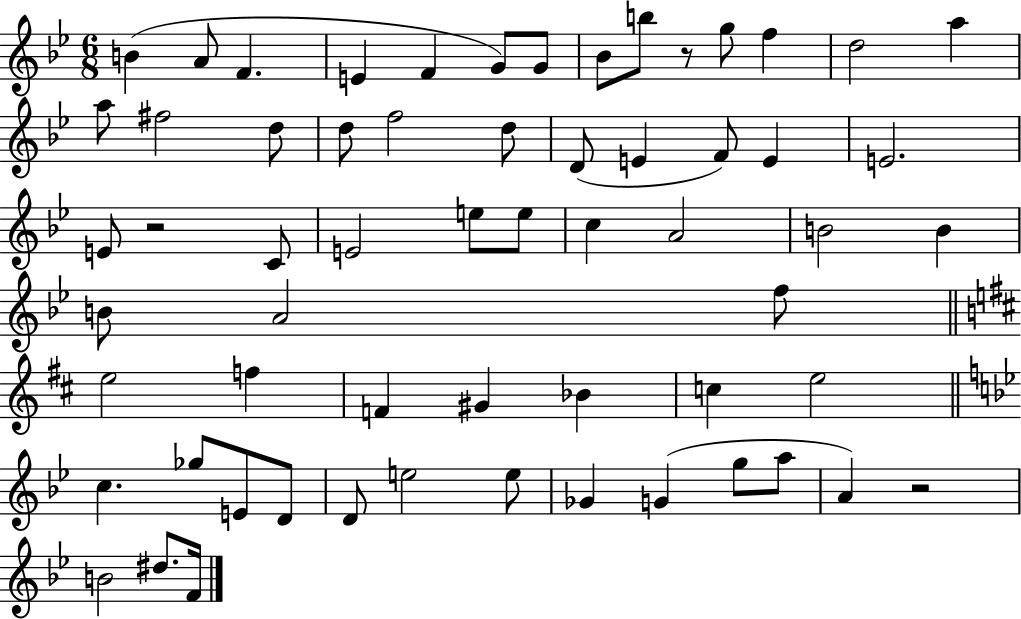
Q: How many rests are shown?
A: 3